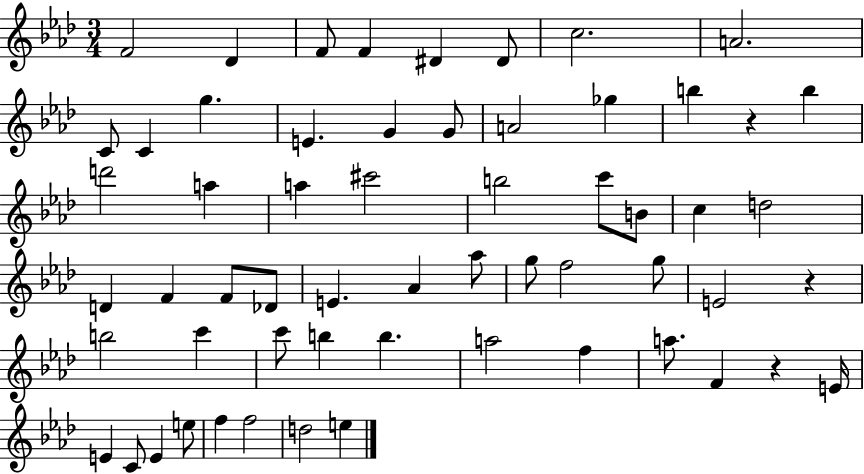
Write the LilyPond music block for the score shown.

{
  \clef treble
  \numericTimeSignature
  \time 3/4
  \key aes \major
  f'2 des'4 | f'8 f'4 dis'4 dis'8 | c''2. | a'2. | \break c'8 c'4 g''4. | e'4. g'4 g'8 | a'2 ges''4 | b''4 r4 b''4 | \break d'''2 a''4 | a''4 cis'''2 | b''2 c'''8 b'8 | c''4 d''2 | \break d'4 f'4 f'8 des'8 | e'4. aes'4 aes''8 | g''8 f''2 g''8 | e'2 r4 | \break b''2 c'''4 | c'''8 b''4 b''4. | a''2 f''4 | a''8. f'4 r4 e'16 | \break e'4 c'8 e'4 e''8 | f''4 f''2 | d''2 e''4 | \bar "|."
}